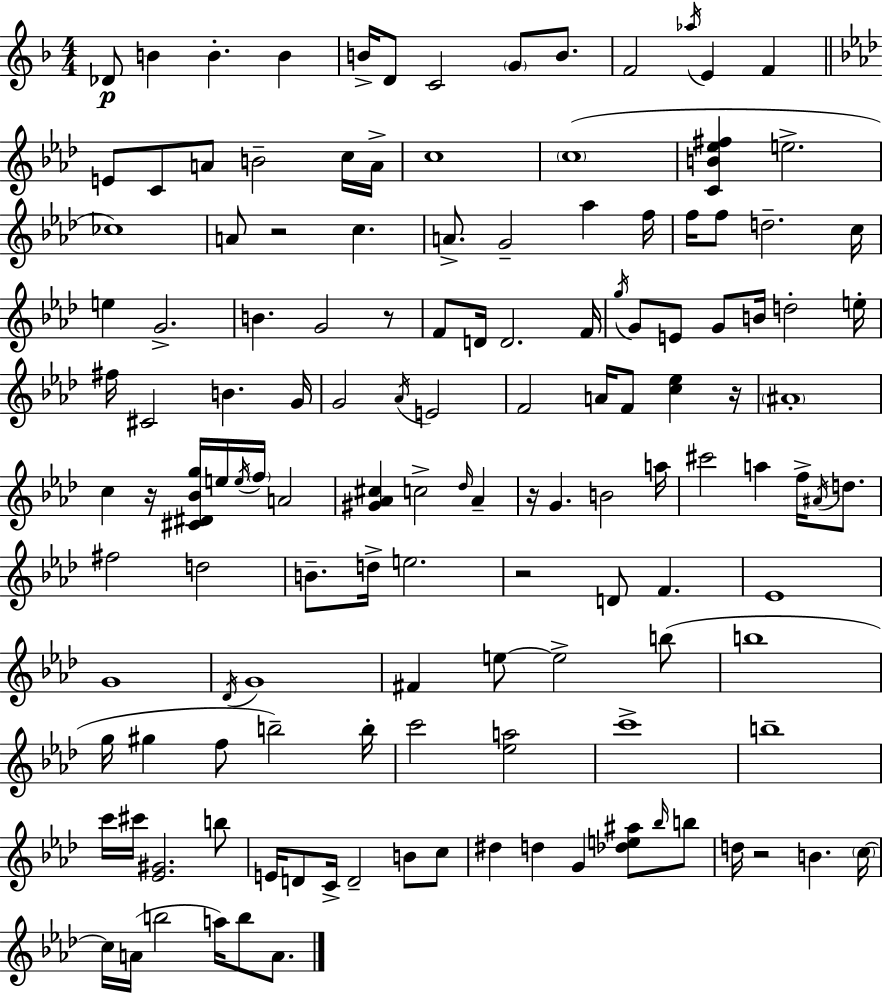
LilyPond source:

{
  \clef treble
  \numericTimeSignature
  \time 4/4
  \key d \minor
  des'8\p b'4 b'4.-. b'4 | b'16-> d'8 c'2 \parenthesize g'8 b'8. | f'2 \acciaccatura { aes''16 } e'4 f'4 | \bar "||" \break \key aes \major e'8 c'8 a'8 b'2-- c''16 a'16-> | c''1 | \parenthesize c''1( | <c' b' ees'' fis''>4 e''2.-> | \break ces''1) | a'8 r2 c''4. | a'8.-> g'2-- aes''4 f''16 | f''16 f''8 d''2.-- c''16 | \break e''4 g'2.-> | b'4. g'2 r8 | f'8 d'16 d'2. f'16 | \acciaccatura { g''16 } g'8 e'8 g'8 b'16 d''2-. e''16-. | \break fis''16 cis'2 b'4. g'16 | g'2 \acciaccatura { aes'16 } e'2 | f'2 a'16 f'8 <c'' ees''>4 r16 | \parenthesize ais'1-. | \break c''4 r16 <cis' dis' bes' g''>16 e''16 \acciaccatura { e''16 } \parenthesize f''16 a'2 | <gis' aes' cis''>4 c''2-> \grace { des''16 } aes'4-- | r16 g'4. b'2 a''16 | cis'''2 a''4 f''16-> \acciaccatura { ais'16 } d''8. | \break fis''2 d''2 | b'8.-- d''16-> e''2. | r2 d'8 f'4. | ees'1 | \break g'1 | \acciaccatura { des'16 } g'1 | fis'4 e''8~ e''2-> b''8( | b''1 | \break g''16 gis''4 f''8 b''2--) b''16-. | c'''2 <ees'' a''>2 | c'''1-> | b''1-- | \break c'''16 cis'''16 <ees' gis'>2. b''8 | e'16 d'8 c'16-> d'2-- b'8 c''8 | dis''4 d''4 g'4 <des'' e'' ais''>8 \grace { bes''16 } b''8 | d''16 r2 b'4. \parenthesize c''16~ | \break c''16 a'16( b''2 a''16) b''8 a'8. | \bar "|."
}